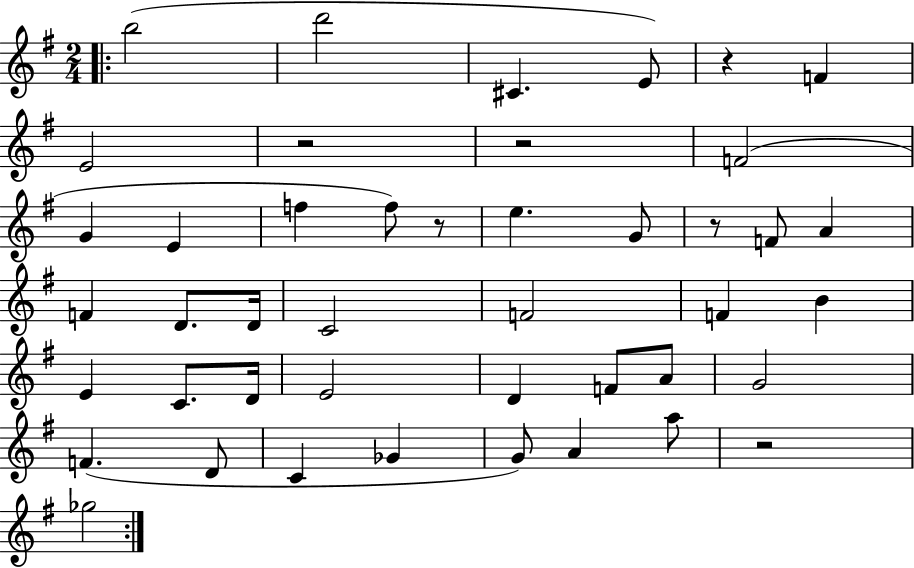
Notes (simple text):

B5/h D6/h C#4/q. E4/e R/q F4/q E4/h R/h R/h F4/h G4/q E4/q F5/q F5/e R/e E5/q. G4/e R/e F4/e A4/q F4/q D4/e. D4/s C4/h F4/h F4/q B4/q E4/q C4/e. D4/s E4/h D4/q F4/e A4/e G4/h F4/q. D4/e C4/q Gb4/q G4/e A4/q A5/e R/h Gb5/h